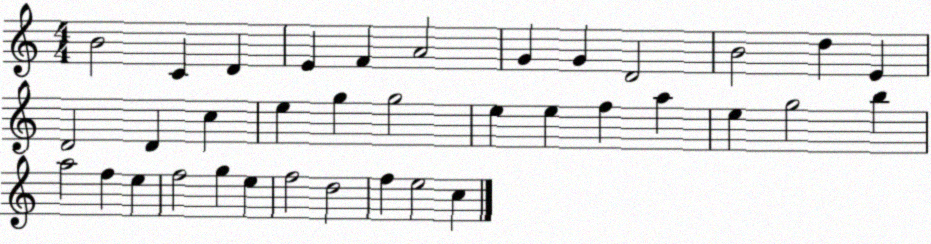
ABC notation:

X:1
T:
M:4/4
L:1/8
K:C
B4 C2 D2 | E2 F2 A4 | G2 G2 D4 | B4 d2 E2 |
D4 D2 c2 | e2 g2 g4 | e2 e2 f2 a2 | e2 g4 b2 |
a4 f2 e2 | f4 g2 e2 | f4 d4 | f2 e4 c2 |]